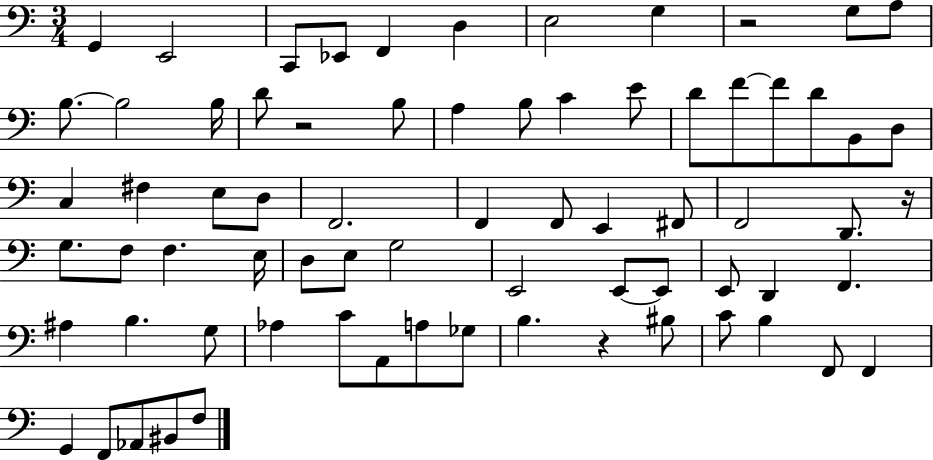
X:1
T:
M:3/4
L:1/8
K:C clef=bass
G,,2 E,,4 | C,, _E,, F,,2 D,2 | E,4 G,2 | z4 G, A, |
B,3/2- B,4 B,/2 | D z4 B, | A,2 B, C2 E | D F- F D B,, D, |
C,2 ^F,2 E, D, | F,,6 | F,,2 F,, E,,2 ^F,, | F,,4 D,,3/2 z/2 |
G,3/2 F, F,3 E,/2 | D, E, G,4 | E,,4 E,,- E,, | E,, D,,2 F,,3 |
^A,2 B,3 G, | _A,2 C =A,, =A, _G, | B,3 z2 ^B, | C B,2 F,, F,,2 |
G,,2 F,, _A,, ^B,, F, |]